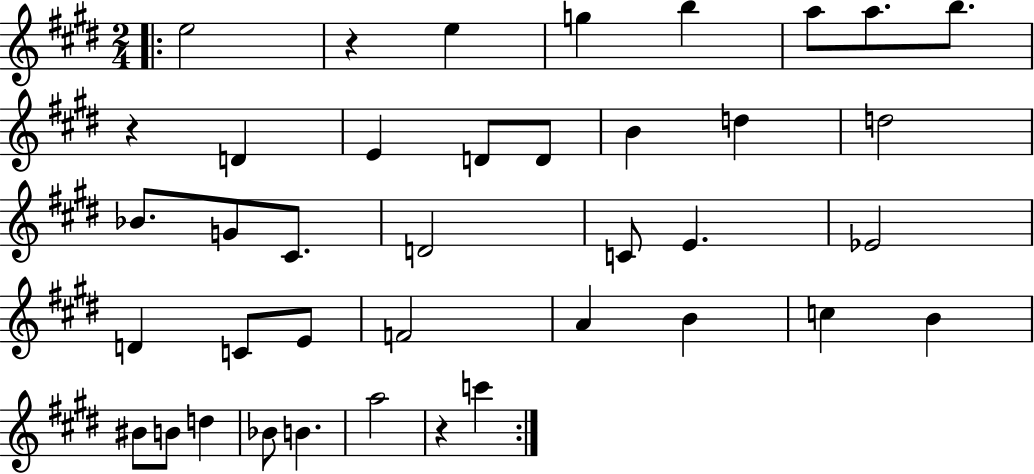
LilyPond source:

{
  \clef treble
  \numericTimeSignature
  \time 2/4
  \key e \major
  \repeat volta 2 { \bar ".|:" e''2 | r4 e''4 | g''4 b''4 | a''8 a''8. b''8. | \break r4 d'4 | e'4 d'8 d'8 | b'4 d''4 | d''2 | \break bes'8. g'8 cis'8. | d'2 | c'8 e'4. | ees'2 | \break d'4 c'8 e'8 | f'2 | a'4 b'4 | c''4 b'4 | \break bis'8 b'8 d''4 | bes'8 b'4. | a''2 | r4 c'''4 | \break }
}